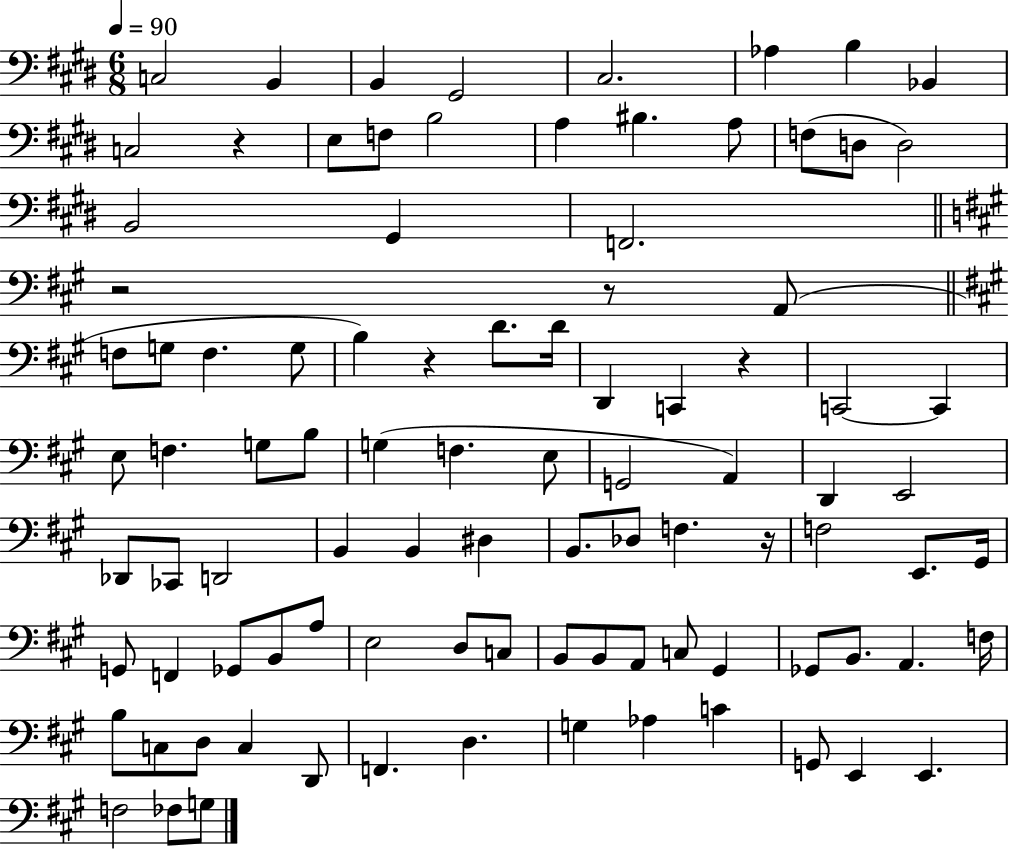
X:1
T:
M:6/8
L:1/8
Q:1/4=90
K:E clef=bass
=C,4 B,,2 | B,,2 G,,4 | C,6 | _A,2 B,2 _B,,2 |
=C,4 z2 | E, =F, B,4 | A,2 ^B,3 A, | (=F, =D, =D,4) |
B,,4 G,,2 | =F,,6 ||
K:A clef=bass
z4 z (A,, ||
K:A clef=bass
=F, =G, =F,3 =G, | B,2) z2 D3/2 D/2 | D,,2 =C,,2 z2 | =C,,4- =C,,2 |
E, =F,3 =G, B, | (=G,2 =F,3 E, | =G,,4 A,,2) | D,,2 E,,4 |
_D,, _C,, =D,,4 | B,,2 B,,2 ^D,2 | B,,3/2 _D, =F,3 z/2 | =F,4 E,,3/2 G,,/2 |
=G,, =F,,2 _G,, B,, A, | E,4 D, =C, | B,, B,, A,, =C, G,,2 | _G,, B,,3/2 A,,3 =F,/2 |
B, =C, D, =C,2 D,, | =F,,3 D,3 | =G,2 _A,2 =C2 | =G,, E,,2 E,,3 |
=F,4 _F, =G, |]